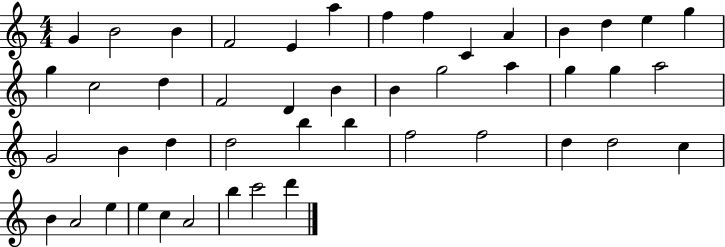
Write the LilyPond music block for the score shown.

{
  \clef treble
  \numericTimeSignature
  \time 4/4
  \key c \major
  g'4 b'2 b'4 | f'2 e'4 a''4 | f''4 f''4 c'4 a'4 | b'4 d''4 e''4 g''4 | \break g''4 c''2 d''4 | f'2 d'4 b'4 | b'4 g''2 a''4 | g''4 g''4 a''2 | \break g'2 b'4 d''4 | d''2 b''4 b''4 | f''2 f''2 | d''4 d''2 c''4 | \break b'4 a'2 e''4 | e''4 c''4 a'2 | b''4 c'''2 d'''4 | \bar "|."
}